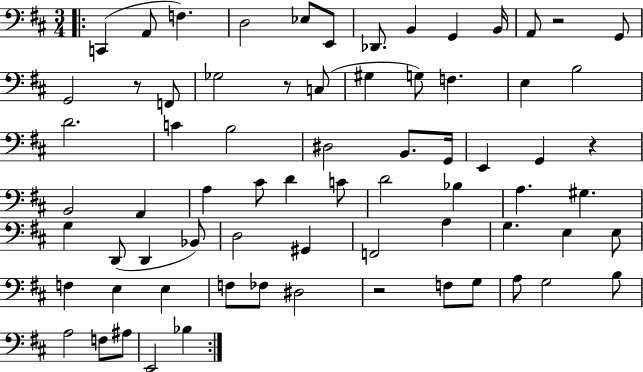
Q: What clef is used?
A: bass